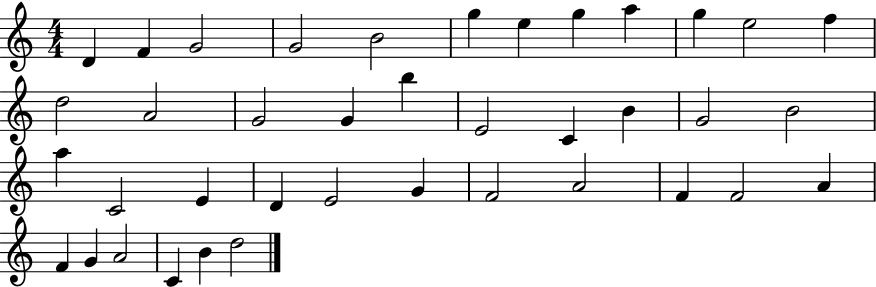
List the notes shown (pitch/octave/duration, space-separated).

D4/q F4/q G4/h G4/h B4/h G5/q E5/q G5/q A5/q G5/q E5/h F5/q D5/h A4/h G4/h G4/q B5/q E4/h C4/q B4/q G4/h B4/h A5/q C4/h E4/q D4/q E4/h G4/q F4/h A4/h F4/q F4/h A4/q F4/q G4/q A4/h C4/q B4/q D5/h